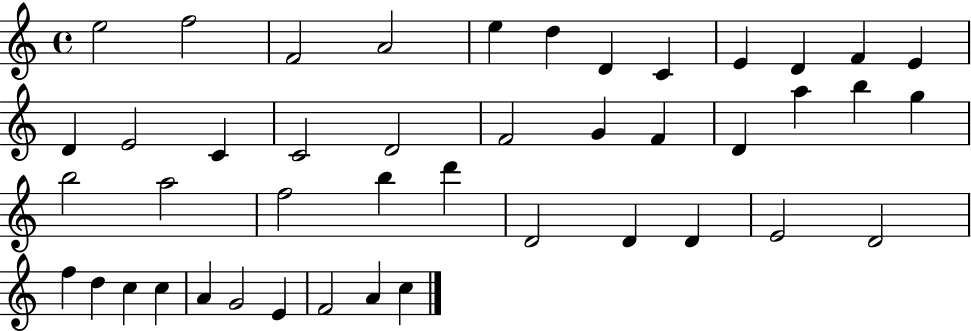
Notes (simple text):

E5/h F5/h F4/h A4/h E5/q D5/q D4/q C4/q E4/q D4/q F4/q E4/q D4/q E4/h C4/q C4/h D4/h F4/h G4/q F4/q D4/q A5/q B5/q G5/q B5/h A5/h F5/h B5/q D6/q D4/h D4/q D4/q E4/h D4/h F5/q D5/q C5/q C5/q A4/q G4/h E4/q F4/h A4/q C5/q